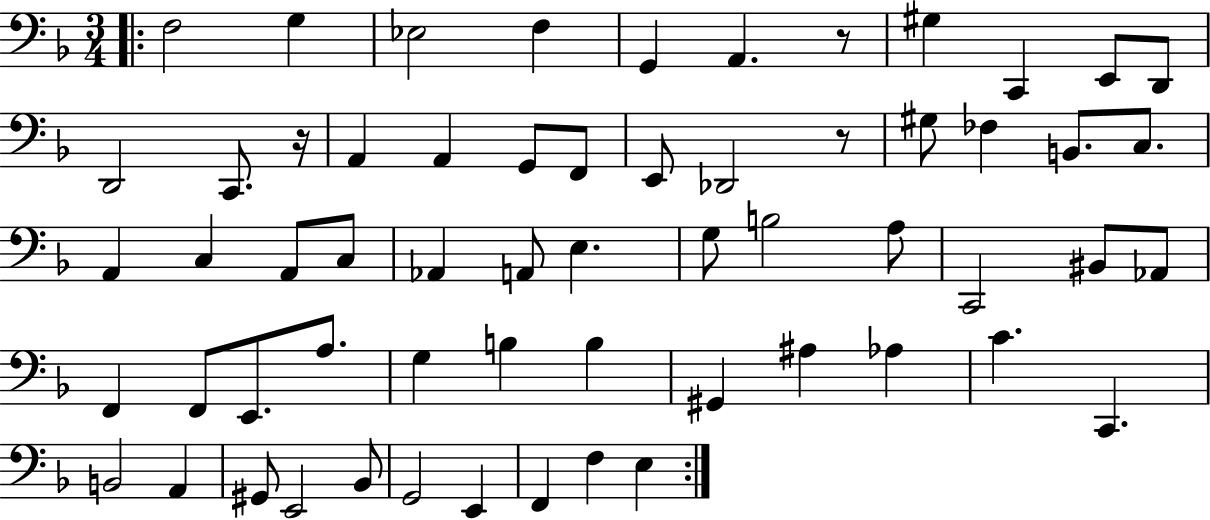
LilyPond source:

{
  \clef bass
  \numericTimeSignature
  \time 3/4
  \key f \major
  \repeat volta 2 { \bar ".|:" f2 g4 | ees2 f4 | g,4 a,4. r8 | gis4 c,4 e,8 d,8 | \break d,2 c,8. r16 | a,4 a,4 g,8 f,8 | e,8 des,2 r8 | gis8 fes4 b,8. c8. | \break a,4 c4 a,8 c8 | aes,4 a,8 e4. | g8 b2 a8 | c,2 bis,8 aes,8 | \break f,4 f,8 e,8. a8. | g4 b4 b4 | gis,4 ais4 aes4 | c'4. c,4. | \break b,2 a,4 | gis,8 e,2 bes,8 | g,2 e,4 | f,4 f4 e4 | \break }
}